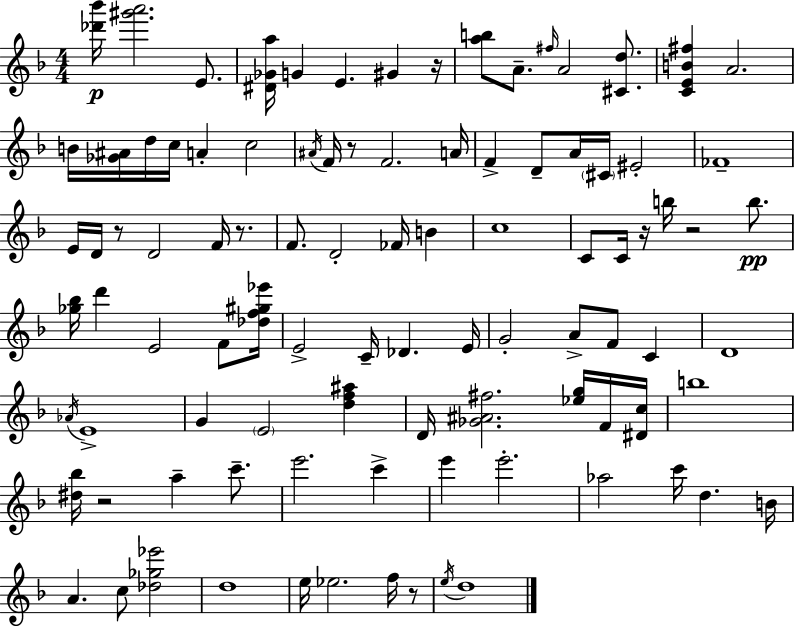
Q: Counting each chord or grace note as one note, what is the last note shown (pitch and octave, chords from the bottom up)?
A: D5